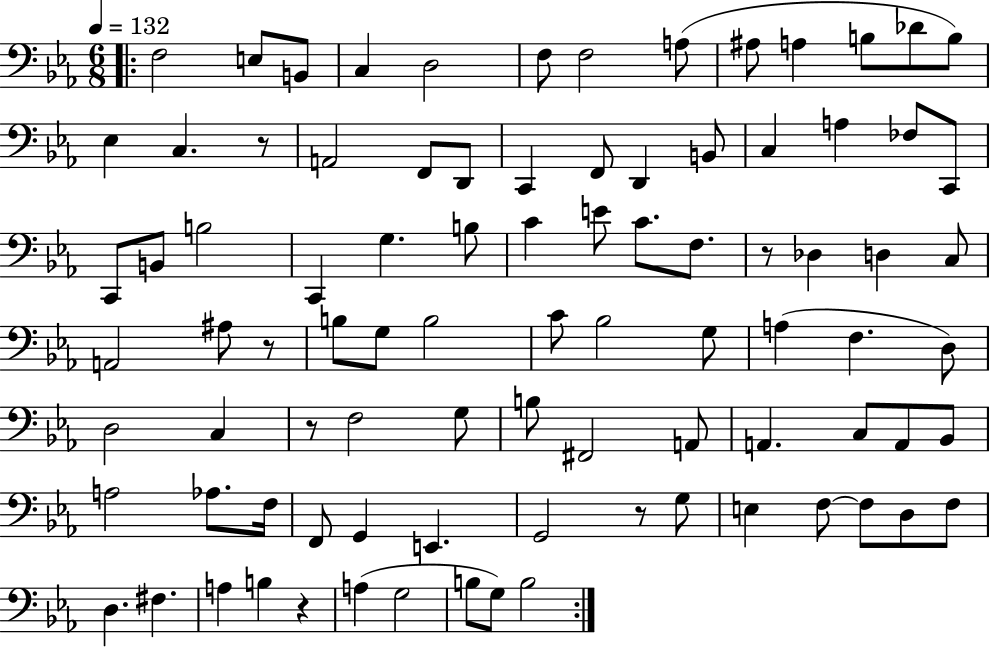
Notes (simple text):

F3/h E3/e B2/e C3/q D3/h F3/e F3/h A3/e A#3/e A3/q B3/e Db4/e B3/e Eb3/q C3/q. R/e A2/h F2/e D2/e C2/q F2/e D2/q B2/e C3/q A3/q Fb3/e C2/e C2/e B2/e B3/h C2/q G3/q. B3/e C4/q E4/e C4/e. F3/e. R/e Db3/q D3/q C3/e A2/h A#3/e R/e B3/e G3/e B3/h C4/e Bb3/h G3/e A3/q F3/q. D3/e D3/h C3/q R/e F3/h G3/e B3/e F#2/h A2/e A2/q. C3/e A2/e Bb2/e A3/h Ab3/e. F3/s F2/e G2/q E2/q. G2/h R/e G3/e E3/q F3/e F3/e D3/e F3/e D3/q. F#3/q. A3/q B3/q R/q A3/q G3/h B3/e G3/e B3/h